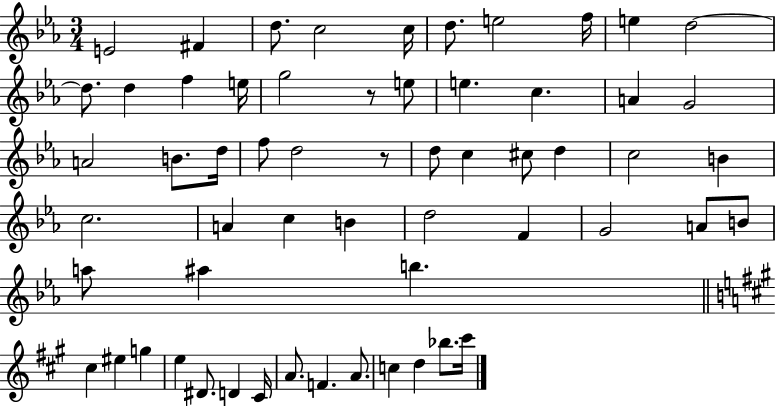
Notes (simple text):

E4/h F#4/q D5/e. C5/h C5/s D5/e. E5/h F5/s E5/q D5/h D5/e. D5/q F5/q E5/s G5/h R/e E5/e E5/q. C5/q. A4/q G4/h A4/h B4/e. D5/s F5/e D5/h R/e D5/e C5/q C#5/e D5/q C5/h B4/q C5/h. A4/q C5/q B4/q D5/h F4/q G4/h A4/e B4/e A5/e A#5/q B5/q. C#5/q E#5/q G5/q E5/q D#4/e. D4/q C#4/s A4/e. F4/q. A4/e. C5/q D5/q Bb5/e. C#6/s